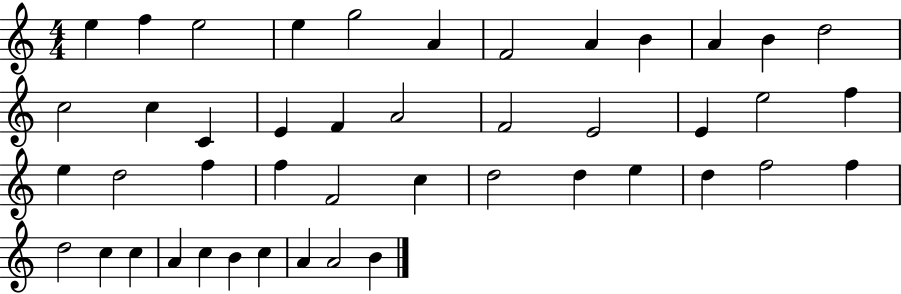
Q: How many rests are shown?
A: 0